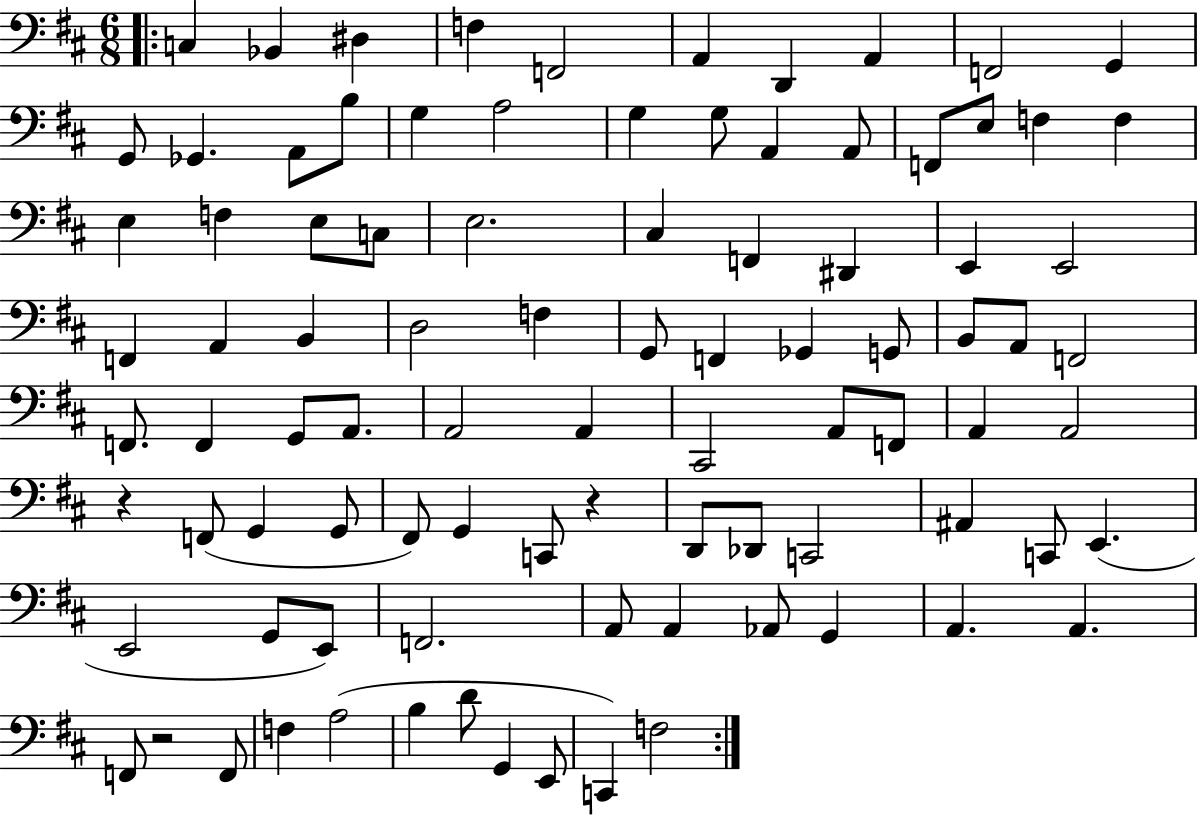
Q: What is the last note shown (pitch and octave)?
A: F3